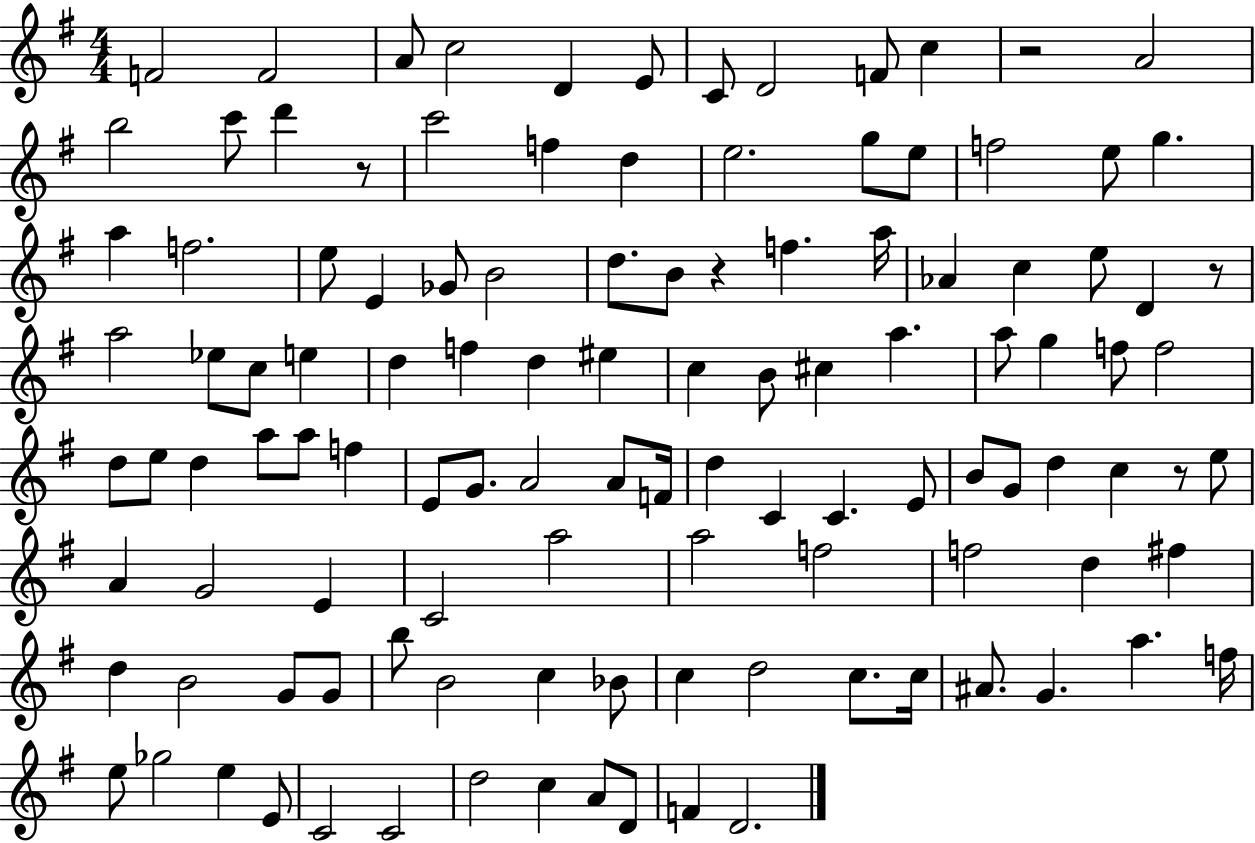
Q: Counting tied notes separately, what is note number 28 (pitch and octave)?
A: Gb4